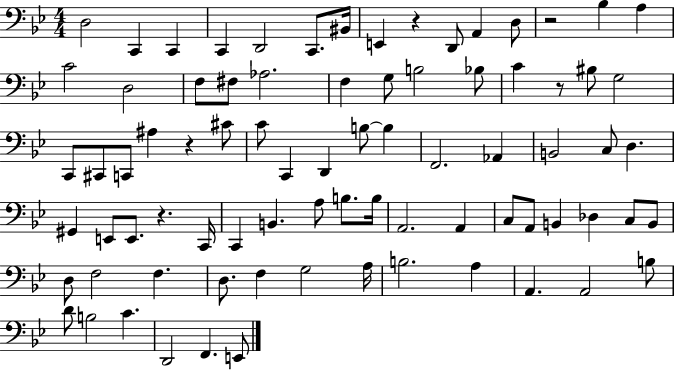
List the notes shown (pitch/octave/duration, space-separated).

D3/h C2/q C2/q C2/q D2/h C2/e. B#2/s E2/q R/q D2/e A2/q D3/e R/h Bb3/q A3/q C4/h D3/h F3/e F#3/e Ab3/h. F3/q G3/e B3/h Bb3/e C4/q R/e B#3/e G3/h C2/e C#2/e C2/e A#3/q R/q C#4/e C4/e C2/q D2/q B3/e B3/q F2/h. Ab2/q B2/h C3/e D3/q. G#2/q E2/e E2/e. R/q. C2/s C2/q B2/q. A3/e B3/e. B3/s A2/h. A2/q C3/e A2/e B2/q Db3/q C3/e B2/e D3/e F3/h F3/q. D3/e. F3/q G3/h A3/s B3/h. A3/q A2/q. A2/h B3/e D4/e B3/h C4/q. D2/h F2/q. E2/e